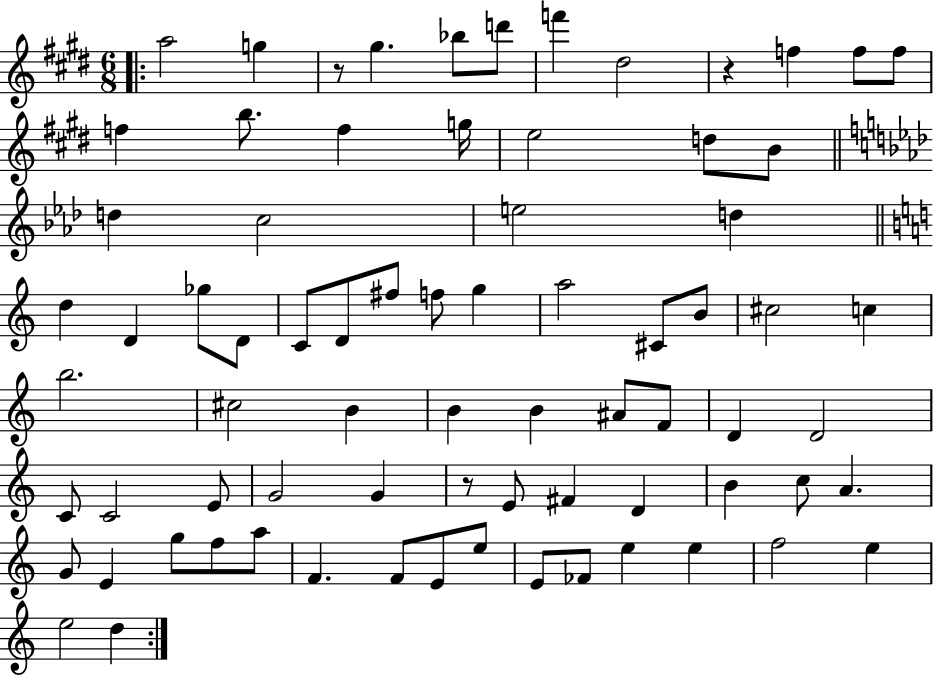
{
  \clef treble
  \numericTimeSignature
  \time 6/8
  \key e \major
  \repeat volta 2 { \bar ".|:" a''2 g''4 | r8 gis''4. bes''8 d'''8 | f'''4 dis''2 | r4 f''4 f''8 f''8 | \break f''4 b''8. f''4 g''16 | e''2 d''8 b'8 | \bar "||" \break \key f \minor d''4 c''2 | e''2 d''4 | \bar "||" \break \key c \major d''4 d'4 ges''8 d'8 | c'8 d'8 fis''8 f''8 g''4 | a''2 cis'8 b'8 | cis''2 c''4 | \break b''2. | cis''2 b'4 | b'4 b'4 ais'8 f'8 | d'4 d'2 | \break c'8 c'2 e'8 | g'2 g'4 | r8 e'8 fis'4 d'4 | b'4 c''8 a'4. | \break g'8 e'4 g''8 f''8 a''8 | f'4. f'8 e'8 e''8 | e'8 fes'8 e''4 e''4 | f''2 e''4 | \break e''2 d''4 | }
}